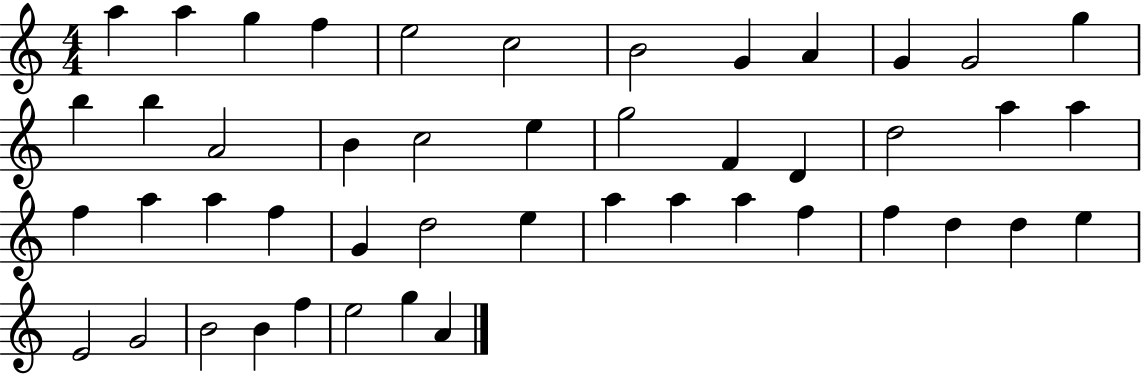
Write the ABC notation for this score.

X:1
T:
M:4/4
L:1/8
K:C
a2 a2 g2 f2 | e4 c4 | B4 G2 A2 | G2 G4 g2 |
b2 b2 A4 | B2 c4 e2 | g4 F2 D2 | d4 a2 a2 |
f2 a2 a2 f2 | G2 d4 e2 | a2 a2 a2 f2 | f2 d2 d2 e2 |
E4 G4 | B4 B2 f2 | e4 g2 A2 |]